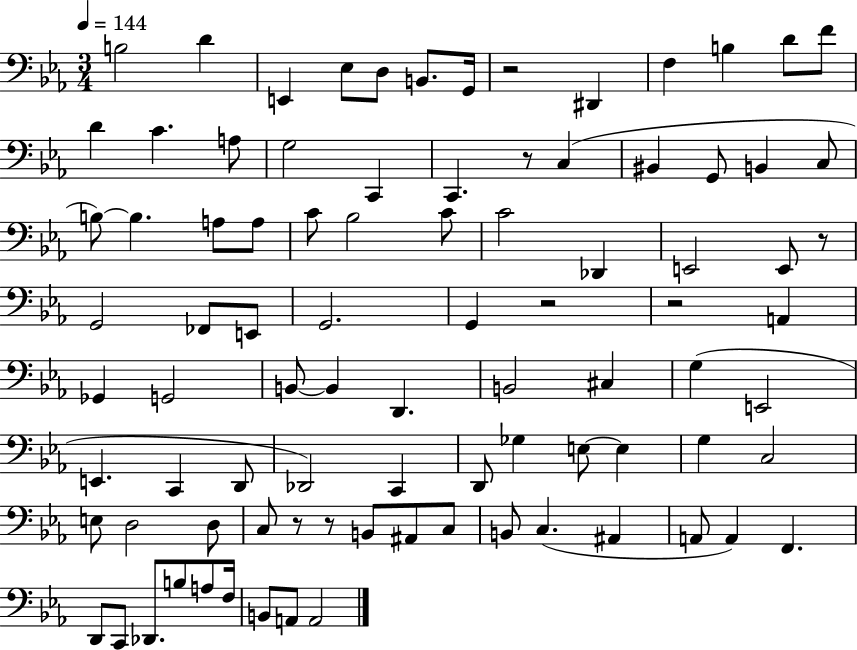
{
  \clef bass
  \numericTimeSignature
  \time 3/4
  \key ees \major
  \tempo 4 = 144
  b2 d'4 | e,4 ees8 d8 b,8. g,16 | r2 dis,4 | f4 b4 d'8 f'8 | \break d'4 c'4. a8 | g2 c,4 | c,4. r8 c4( | bis,4 g,8 b,4 c8 | \break b8~) b4. a8 a8 | c'8 bes2 c'8 | c'2 des,4 | e,2 e,8 r8 | \break g,2 fes,8 e,8 | g,2. | g,4 r2 | r2 a,4 | \break ges,4 g,2 | b,8~ b,4 d,4. | b,2 cis4 | g4( e,2 | \break e,4. c,4 d,8 | des,2) c,4 | d,8 ges4 e8~ e4 | g4 c2 | \break e8 d2 d8 | c8 r8 r8 b,8 ais,8 c8 | b,8 c4.( ais,4 | a,8 a,4) f,4. | \break d,8 c,8 des,8. b8 a8 f16 | b,8 a,8 a,2 | \bar "|."
}